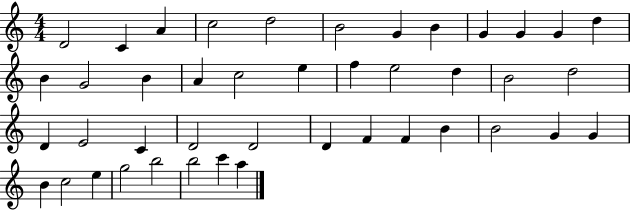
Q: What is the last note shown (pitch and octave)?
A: A5